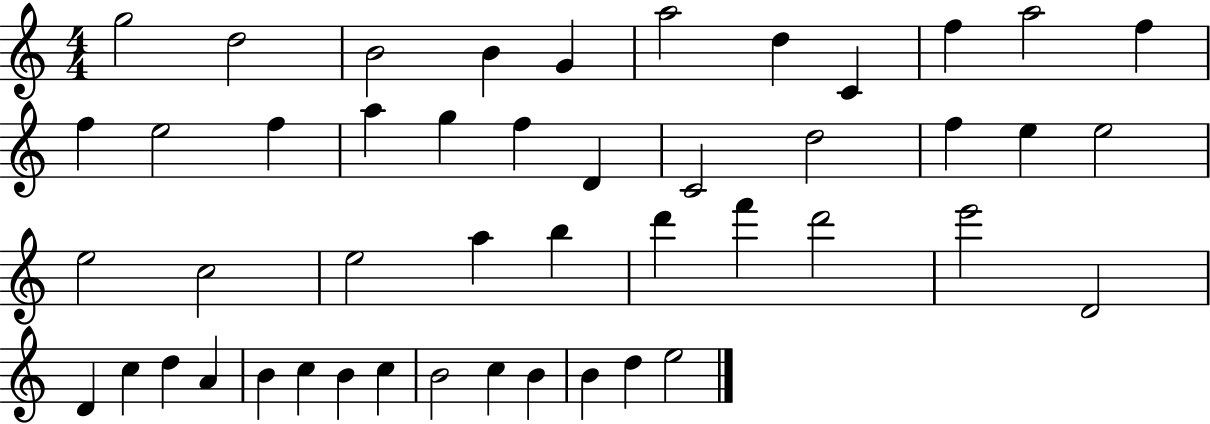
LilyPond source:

{
  \clef treble
  \numericTimeSignature
  \time 4/4
  \key c \major
  g''2 d''2 | b'2 b'4 g'4 | a''2 d''4 c'4 | f''4 a''2 f''4 | \break f''4 e''2 f''4 | a''4 g''4 f''4 d'4 | c'2 d''2 | f''4 e''4 e''2 | \break e''2 c''2 | e''2 a''4 b''4 | d'''4 f'''4 d'''2 | e'''2 d'2 | \break d'4 c''4 d''4 a'4 | b'4 c''4 b'4 c''4 | b'2 c''4 b'4 | b'4 d''4 e''2 | \break \bar "|."
}